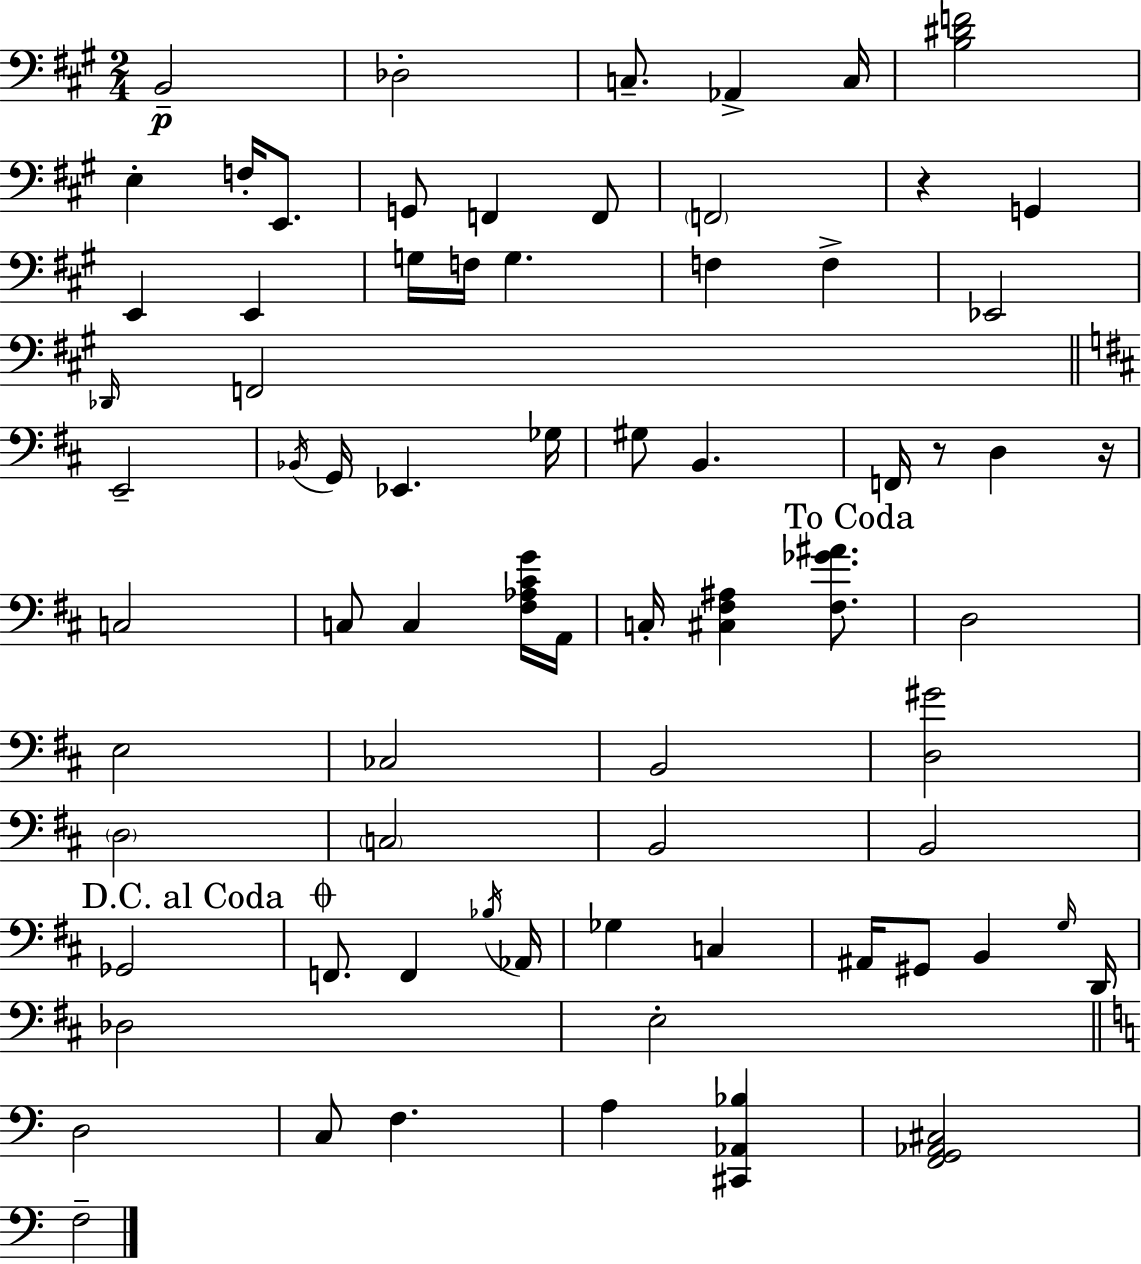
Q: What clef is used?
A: bass